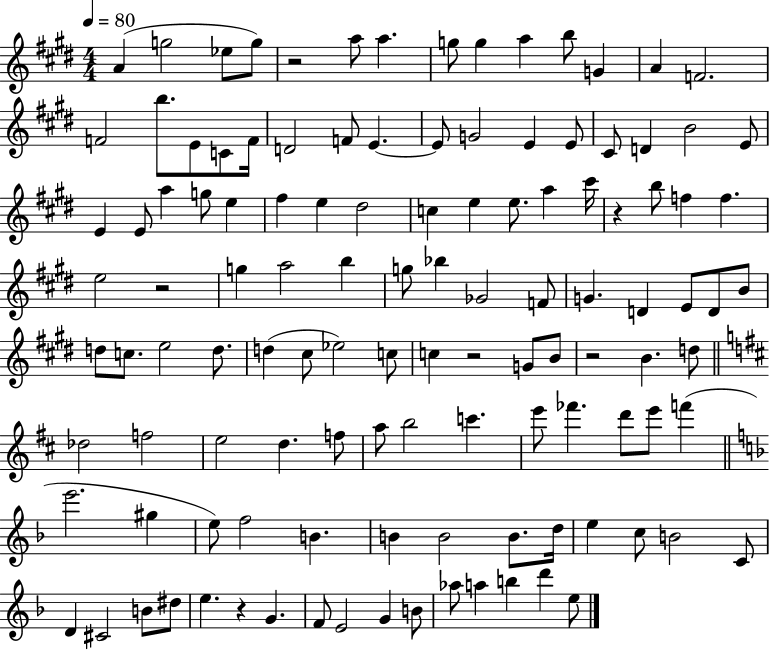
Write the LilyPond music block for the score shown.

{
  \clef treble
  \numericTimeSignature
  \time 4/4
  \key e \major
  \tempo 4 = 80
  a'4( g''2 ees''8 g''8) | r2 a''8 a''4. | g''8 g''4 a''4 b''8 g'4 | a'4 f'2. | \break f'2 b''8. e'8 c'8 f'16 | d'2 f'8 e'4.~ | e'8 g'2 e'4 e'8 | cis'8 d'4 b'2 e'8 | \break e'4 e'8 a''4 g''8 e''4 | fis''4 e''4 dis''2 | c''4 e''4 e''8. a''4 cis'''16 | r4 b''8 f''4 f''4. | \break e''2 r2 | g''4 a''2 b''4 | g''8 bes''4 ges'2 f'8 | g'4. d'4 e'8 d'8 b'8 | \break d''8 c''8. e''2 d''8. | d''4( cis''8 ees''2) c''8 | c''4 r2 g'8 b'8 | r2 b'4. d''8 | \break \bar "||" \break \key b \minor des''2 f''2 | e''2 d''4. f''8 | a''8 b''2 c'''4. | e'''8 fes'''4. d'''8 e'''8 f'''4( | \break \bar "||" \break \key f \major e'''2. gis''4 | e''8) f''2 b'4. | b'4 b'2 b'8. d''16 | e''4 c''8 b'2 c'8 | \break d'4 cis'2 b'8 dis''8 | e''4. r4 g'4. | f'8 e'2 g'4 b'8 | aes''8 a''4 b''4 d'''4 e''8 | \break \bar "|."
}